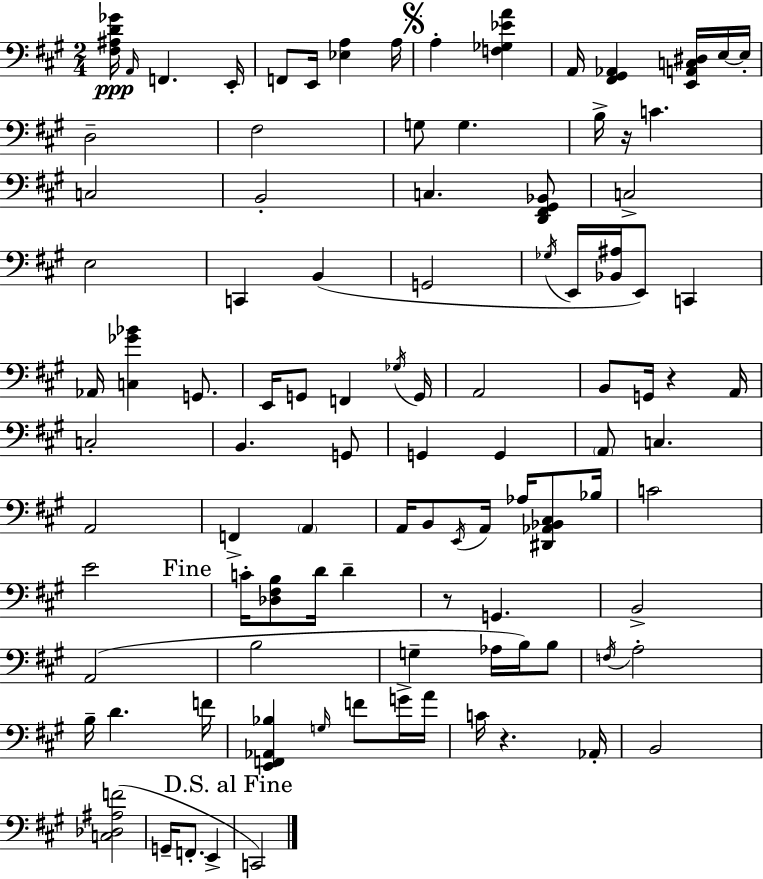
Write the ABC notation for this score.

X:1
T:
M:2/4
L:1/8
K:A clef=bass
!ppp![F,^A,D_G]/2 {=A,,/2} =F,,3 .E,,/2 | =F,, E,,/2 [_E,A,]2 A,/2 !segno!| .A,2 [=F,_G,_EA]2 | A,,/2 [F,,G,,_A,,]2 [E,,=A,,=C,^D,]/2 E,/2- .E,/2 |
!tenuto!D,4 | F,4 | =G, =G,3 | !accent!B,/2 z/2 =C3 |
=C,4 | .B,,4 | =C,3 [D,,F,,G,,_B,,] | !accent!=C,4 |
E,4 | =C,,2 (B,,2 | =G,,4 | {/_G,/2} E,,/2 [_B,,^A,]/2 E,,) =C,,2 |
_A,,/2 [=C,_G_B]2 =G,,3/2 | E,,/2 =G,, =F,,2 {/_G,/2} =G,,/2 | A,,4 | B,, =G,,/2 z2 A,,/2 |
.=C,4 | B,,3 =G,, | =G,,2 =G,,2 | A,, =C,3 |
A,,4 | !accent!=F,,2 A,,2 | A,,/2 B,, {/E,,/2} A,,/2 _A,/2 [^D,,_A,,_B,,C,] _B,/2 | =C4 |
E4 "^Fine"| .=C/2 [_D,F,B,] =D/2 !tenuto!=D2 | z =G,,3 | !accent!B,,4 |
(A,,4 | B,4 | !tenuto!=G,2 _A,/2 B,/2) B, | {/=F,/2} .A,4 |
!tenuto!B,/2 D3 =F/2 | [E,,=F,,_A,,_B,]2 {=G,/2} =F !accent!=G/2 =A/2 | =C/2 z3 ._A,,/2 | B,,4 |
([=C,_D,^A,=F]4 | !tenuto!=G,,/2 .=F,,3/2 !accent!E,,2 | =C,,4) "^D.S. al Fine"|]